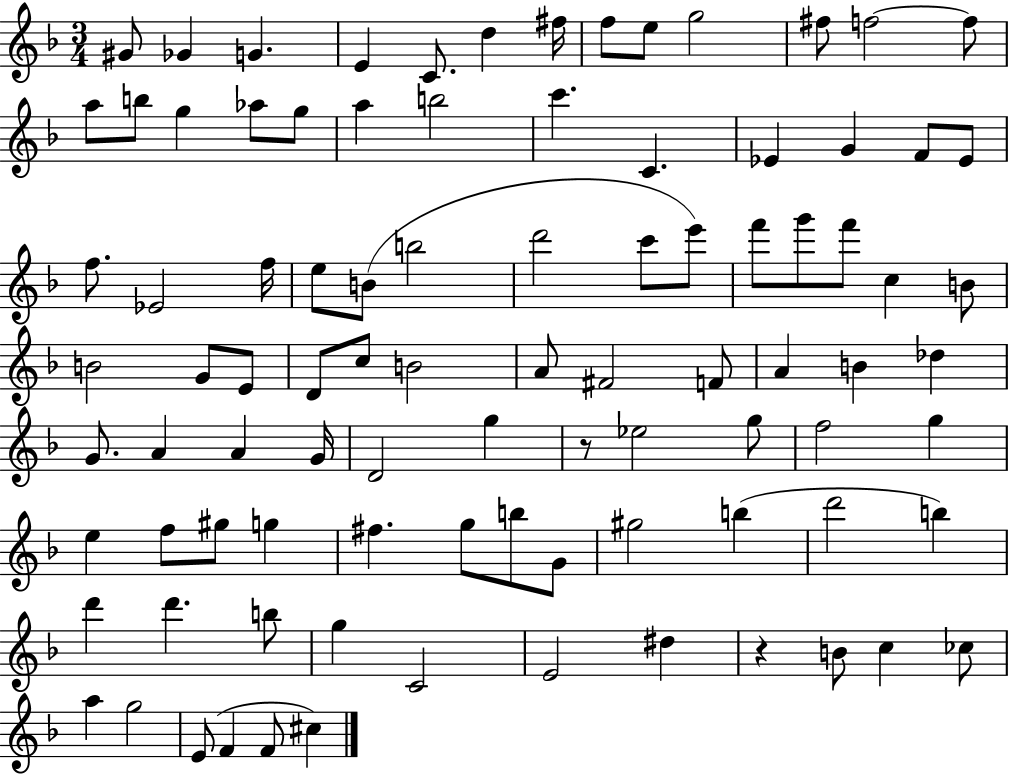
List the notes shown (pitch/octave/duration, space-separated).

G#4/e Gb4/q G4/q. E4/q C4/e. D5/q F#5/s F5/e E5/e G5/h F#5/e F5/h F5/e A5/e B5/e G5/q Ab5/e G5/e A5/q B5/h C6/q. C4/q. Eb4/q G4/q F4/e Eb4/e F5/e. Eb4/h F5/s E5/e B4/e B5/h D6/h C6/e E6/e F6/e G6/e F6/e C5/q B4/e B4/h G4/e E4/e D4/e C5/e B4/h A4/e F#4/h F4/e A4/q B4/q Db5/q G4/e. A4/q A4/q G4/s D4/h G5/q R/e Eb5/h G5/e F5/h G5/q E5/q F5/e G#5/e G5/q F#5/q. G5/e B5/e G4/e G#5/h B5/q D6/h B5/q D6/q D6/q. B5/e G5/q C4/h E4/h D#5/q R/q B4/e C5/q Cb5/e A5/q G5/h E4/e F4/q F4/e C#5/q